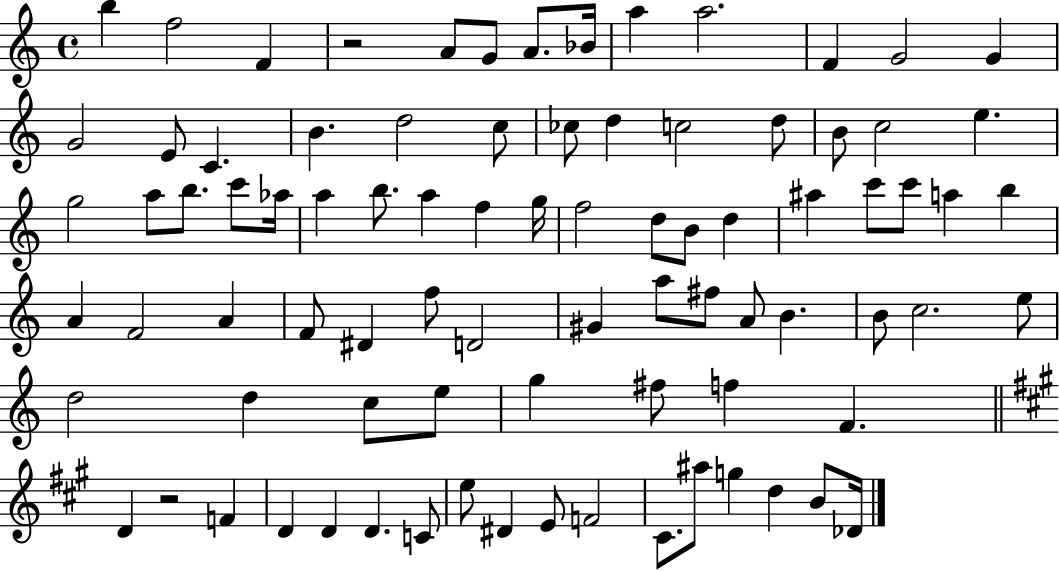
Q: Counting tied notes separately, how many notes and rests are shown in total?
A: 85